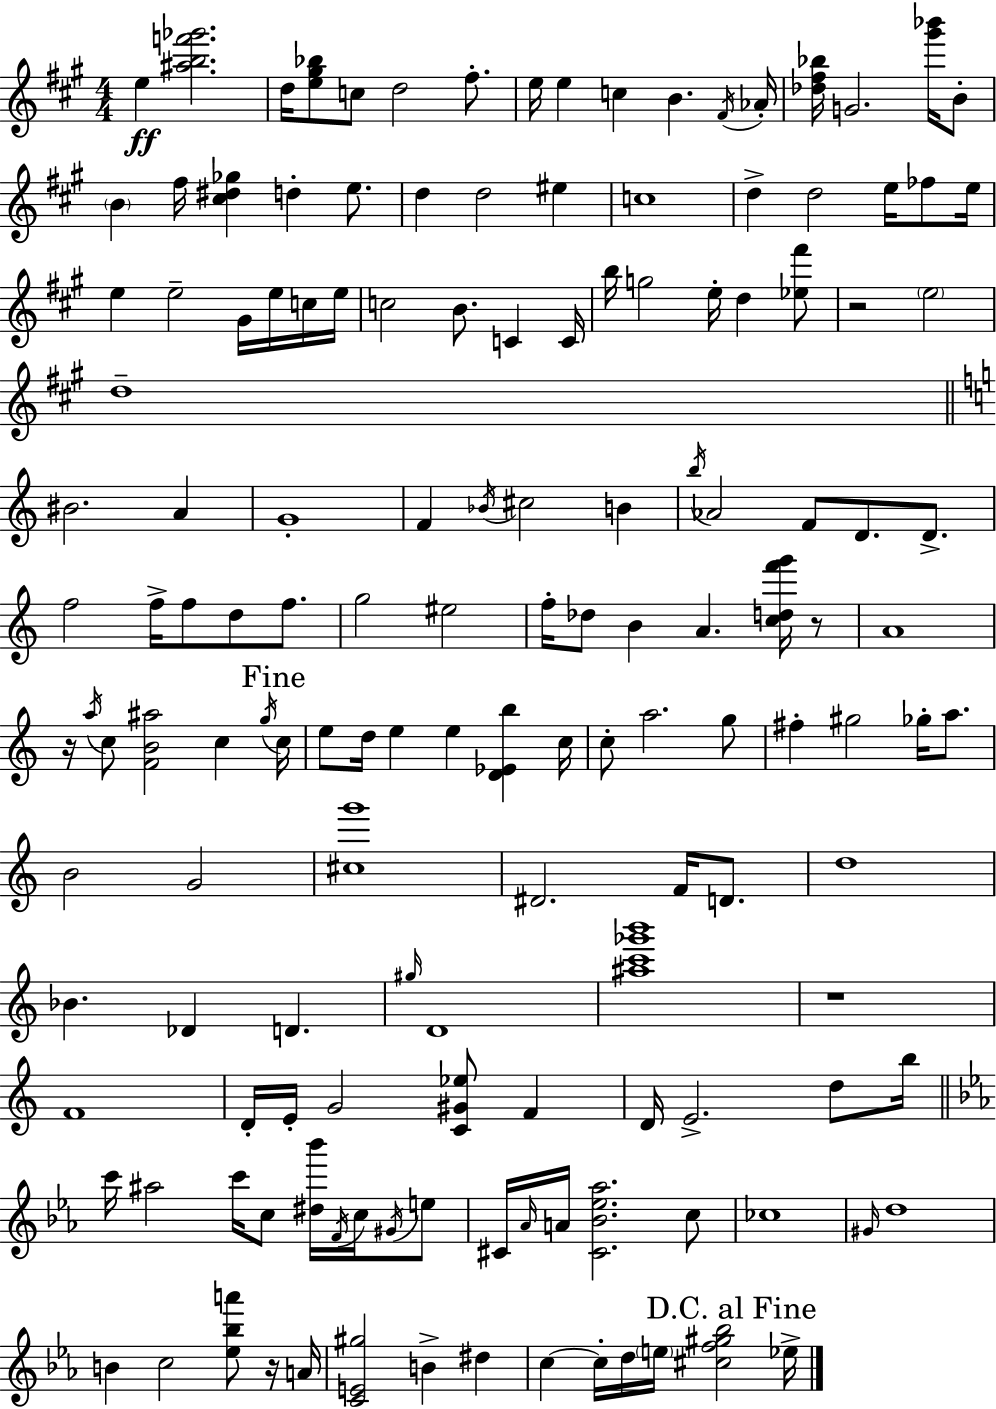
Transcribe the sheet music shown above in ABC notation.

X:1
T:
M:4/4
L:1/8
K:A
!ff!e2 [^ab=f'_g']6 | d/2 [eg_b] =c d4 .f3/2 | e/2 e2 =c2 B3 {/F/2} ._A/2 | [_df_b]/2 =G6 [^g'_b']/2 .=B |
B2 f/2 [c^d_g]2 .=d2 e3/2 | d2 d4 ^e2 | =c8 | !accent!d2 d4 e/2 _f e/2 |
e2 !tenuto!e4 G/2 e/2 =c/2 e/2 | =c4 B3/2 =C2 =C/2 | b/2 =g4 .e/2 d2 [_ef'] | z4 e4 |
!tenuto!d8 ||
K:C
^B6 A2 | .G8 | F2 {/_B/2} ^c4 =B2 | {/b/2} _A4 F D3/2 !accent!D3/2 |
f4 !accent!f/2 f d f3/2 | g4 ^e4 | .f/2 _d B2 A3 [c=df'g']/2 z | A8 |
z/2 {/a/2} c [FB^a]4 c2 {/g/2} c/2 "^Fine"| e d/2 e2 e2 [D_Eb]2 c/2 | .c a6 g | .^f2 ^g4 ._g/2 a3/2 |
B4 G4 | [^cg']8 | ^D6 F/2 =D3/2 | d8 |
_B3 _D2 =D3 | {^g/2} D8 | [^ac'_g'b']8 | z8 |
F8 | .D/2 .E/2 G4 [C^G_e] F2 | D/2 !accent!E6 d b/2 ||
K:Eb
c'/2 ^a4 c'/2 c [^db']/2 {/F/2} c/2 {/^G/2} =e | ^C/2 {A/2} =A/2 [^CBe_a]6 =c | _c8 | {^G/2} d8 |
=B2 c4 [e_b=a'] z/2 =A/2 | [C=E^g]4 !accent!=B2 ^d2 | c2- .c/2 d/2 =e/2 [^cf^gb]4 !accent!_e/2 "^D.C. al Fine"|]